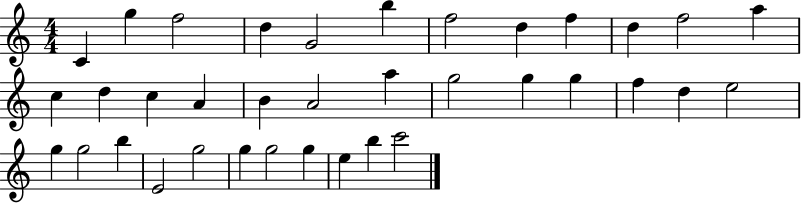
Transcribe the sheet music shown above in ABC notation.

X:1
T:
M:4/4
L:1/8
K:C
C2 g2 f4 | d2 G4 b2 | f4 d2 f2 | d2 f4 a2 |
c2 d2 c2 A2 | B2 A4 a2 | g4 g2 g2 | f2 d2 e4 |
g2 g4 b2 | E4 g4 | g2 g4 g2 | e2 b2 c'4 |]